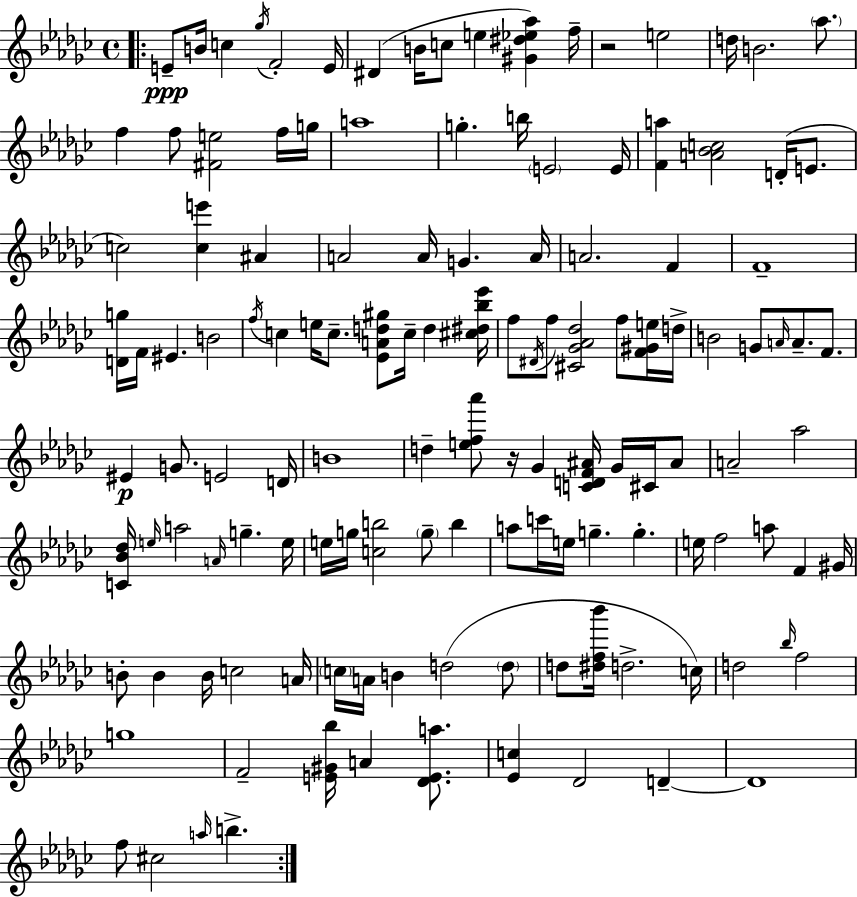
E4/e B4/s C5/q {Gb5/s} F4/h E4/s D#4/q B4/s C5/e E5/q [G#4,D#5,Eb5,Ab5]/q F5/s R/h E5/h D5/s B4/h. Ab5/e. F5/q F5/e [F#4,E5]/h F5/s G5/s A5/w G5/q. B5/s E4/h E4/s [F4,A5]/q [A4,Bb4,C5]/h D4/s E4/e. C5/h [C5,E6]/q A#4/q A4/h A4/s G4/q. A4/s A4/h. F4/q F4/w [D4,G5]/s F4/s E#4/q. B4/h {F5/s} C5/q E5/s C5/e. [Eb4,A4,D5,G#5]/e C5/s D5/q [C#5,D#5,Bb5,Eb6]/s F5/e {D#4/s} F5/e [C#4,Gb4,Ab4,Db5]/h F5/e [F4,G#4,E5]/s D5/s B4/h G4/e {A4/s} A4/e. F4/e. E#4/q G4/e. E4/h D4/s B4/w D5/q [E5,F5,Ab6]/e R/s Gb4/q [C4,D4,F4,A#4]/s Gb4/s C#4/s A#4/e A4/h Ab5/h [C4,Bb4,Db5]/s {E5/s} A5/h {A4/s} G5/q. E5/s E5/s G5/s [C5,B5]/h G5/e B5/q A5/e C6/s E5/s G5/q. G5/q. E5/s F5/h A5/e F4/q G#4/s B4/e B4/q B4/s C5/h A4/s C5/s A4/s B4/q D5/h D5/e D5/e [D#5,F5,Bb6]/s D5/h. C5/s D5/h {Bb5/s} F5/h G5/w F4/h [E4,G#4,Bb5]/s A4/q [Db4,E4,A5]/e. [Eb4,C5]/q Db4/h D4/q D4/w F5/e C#5/h {A5/s} B5/q.